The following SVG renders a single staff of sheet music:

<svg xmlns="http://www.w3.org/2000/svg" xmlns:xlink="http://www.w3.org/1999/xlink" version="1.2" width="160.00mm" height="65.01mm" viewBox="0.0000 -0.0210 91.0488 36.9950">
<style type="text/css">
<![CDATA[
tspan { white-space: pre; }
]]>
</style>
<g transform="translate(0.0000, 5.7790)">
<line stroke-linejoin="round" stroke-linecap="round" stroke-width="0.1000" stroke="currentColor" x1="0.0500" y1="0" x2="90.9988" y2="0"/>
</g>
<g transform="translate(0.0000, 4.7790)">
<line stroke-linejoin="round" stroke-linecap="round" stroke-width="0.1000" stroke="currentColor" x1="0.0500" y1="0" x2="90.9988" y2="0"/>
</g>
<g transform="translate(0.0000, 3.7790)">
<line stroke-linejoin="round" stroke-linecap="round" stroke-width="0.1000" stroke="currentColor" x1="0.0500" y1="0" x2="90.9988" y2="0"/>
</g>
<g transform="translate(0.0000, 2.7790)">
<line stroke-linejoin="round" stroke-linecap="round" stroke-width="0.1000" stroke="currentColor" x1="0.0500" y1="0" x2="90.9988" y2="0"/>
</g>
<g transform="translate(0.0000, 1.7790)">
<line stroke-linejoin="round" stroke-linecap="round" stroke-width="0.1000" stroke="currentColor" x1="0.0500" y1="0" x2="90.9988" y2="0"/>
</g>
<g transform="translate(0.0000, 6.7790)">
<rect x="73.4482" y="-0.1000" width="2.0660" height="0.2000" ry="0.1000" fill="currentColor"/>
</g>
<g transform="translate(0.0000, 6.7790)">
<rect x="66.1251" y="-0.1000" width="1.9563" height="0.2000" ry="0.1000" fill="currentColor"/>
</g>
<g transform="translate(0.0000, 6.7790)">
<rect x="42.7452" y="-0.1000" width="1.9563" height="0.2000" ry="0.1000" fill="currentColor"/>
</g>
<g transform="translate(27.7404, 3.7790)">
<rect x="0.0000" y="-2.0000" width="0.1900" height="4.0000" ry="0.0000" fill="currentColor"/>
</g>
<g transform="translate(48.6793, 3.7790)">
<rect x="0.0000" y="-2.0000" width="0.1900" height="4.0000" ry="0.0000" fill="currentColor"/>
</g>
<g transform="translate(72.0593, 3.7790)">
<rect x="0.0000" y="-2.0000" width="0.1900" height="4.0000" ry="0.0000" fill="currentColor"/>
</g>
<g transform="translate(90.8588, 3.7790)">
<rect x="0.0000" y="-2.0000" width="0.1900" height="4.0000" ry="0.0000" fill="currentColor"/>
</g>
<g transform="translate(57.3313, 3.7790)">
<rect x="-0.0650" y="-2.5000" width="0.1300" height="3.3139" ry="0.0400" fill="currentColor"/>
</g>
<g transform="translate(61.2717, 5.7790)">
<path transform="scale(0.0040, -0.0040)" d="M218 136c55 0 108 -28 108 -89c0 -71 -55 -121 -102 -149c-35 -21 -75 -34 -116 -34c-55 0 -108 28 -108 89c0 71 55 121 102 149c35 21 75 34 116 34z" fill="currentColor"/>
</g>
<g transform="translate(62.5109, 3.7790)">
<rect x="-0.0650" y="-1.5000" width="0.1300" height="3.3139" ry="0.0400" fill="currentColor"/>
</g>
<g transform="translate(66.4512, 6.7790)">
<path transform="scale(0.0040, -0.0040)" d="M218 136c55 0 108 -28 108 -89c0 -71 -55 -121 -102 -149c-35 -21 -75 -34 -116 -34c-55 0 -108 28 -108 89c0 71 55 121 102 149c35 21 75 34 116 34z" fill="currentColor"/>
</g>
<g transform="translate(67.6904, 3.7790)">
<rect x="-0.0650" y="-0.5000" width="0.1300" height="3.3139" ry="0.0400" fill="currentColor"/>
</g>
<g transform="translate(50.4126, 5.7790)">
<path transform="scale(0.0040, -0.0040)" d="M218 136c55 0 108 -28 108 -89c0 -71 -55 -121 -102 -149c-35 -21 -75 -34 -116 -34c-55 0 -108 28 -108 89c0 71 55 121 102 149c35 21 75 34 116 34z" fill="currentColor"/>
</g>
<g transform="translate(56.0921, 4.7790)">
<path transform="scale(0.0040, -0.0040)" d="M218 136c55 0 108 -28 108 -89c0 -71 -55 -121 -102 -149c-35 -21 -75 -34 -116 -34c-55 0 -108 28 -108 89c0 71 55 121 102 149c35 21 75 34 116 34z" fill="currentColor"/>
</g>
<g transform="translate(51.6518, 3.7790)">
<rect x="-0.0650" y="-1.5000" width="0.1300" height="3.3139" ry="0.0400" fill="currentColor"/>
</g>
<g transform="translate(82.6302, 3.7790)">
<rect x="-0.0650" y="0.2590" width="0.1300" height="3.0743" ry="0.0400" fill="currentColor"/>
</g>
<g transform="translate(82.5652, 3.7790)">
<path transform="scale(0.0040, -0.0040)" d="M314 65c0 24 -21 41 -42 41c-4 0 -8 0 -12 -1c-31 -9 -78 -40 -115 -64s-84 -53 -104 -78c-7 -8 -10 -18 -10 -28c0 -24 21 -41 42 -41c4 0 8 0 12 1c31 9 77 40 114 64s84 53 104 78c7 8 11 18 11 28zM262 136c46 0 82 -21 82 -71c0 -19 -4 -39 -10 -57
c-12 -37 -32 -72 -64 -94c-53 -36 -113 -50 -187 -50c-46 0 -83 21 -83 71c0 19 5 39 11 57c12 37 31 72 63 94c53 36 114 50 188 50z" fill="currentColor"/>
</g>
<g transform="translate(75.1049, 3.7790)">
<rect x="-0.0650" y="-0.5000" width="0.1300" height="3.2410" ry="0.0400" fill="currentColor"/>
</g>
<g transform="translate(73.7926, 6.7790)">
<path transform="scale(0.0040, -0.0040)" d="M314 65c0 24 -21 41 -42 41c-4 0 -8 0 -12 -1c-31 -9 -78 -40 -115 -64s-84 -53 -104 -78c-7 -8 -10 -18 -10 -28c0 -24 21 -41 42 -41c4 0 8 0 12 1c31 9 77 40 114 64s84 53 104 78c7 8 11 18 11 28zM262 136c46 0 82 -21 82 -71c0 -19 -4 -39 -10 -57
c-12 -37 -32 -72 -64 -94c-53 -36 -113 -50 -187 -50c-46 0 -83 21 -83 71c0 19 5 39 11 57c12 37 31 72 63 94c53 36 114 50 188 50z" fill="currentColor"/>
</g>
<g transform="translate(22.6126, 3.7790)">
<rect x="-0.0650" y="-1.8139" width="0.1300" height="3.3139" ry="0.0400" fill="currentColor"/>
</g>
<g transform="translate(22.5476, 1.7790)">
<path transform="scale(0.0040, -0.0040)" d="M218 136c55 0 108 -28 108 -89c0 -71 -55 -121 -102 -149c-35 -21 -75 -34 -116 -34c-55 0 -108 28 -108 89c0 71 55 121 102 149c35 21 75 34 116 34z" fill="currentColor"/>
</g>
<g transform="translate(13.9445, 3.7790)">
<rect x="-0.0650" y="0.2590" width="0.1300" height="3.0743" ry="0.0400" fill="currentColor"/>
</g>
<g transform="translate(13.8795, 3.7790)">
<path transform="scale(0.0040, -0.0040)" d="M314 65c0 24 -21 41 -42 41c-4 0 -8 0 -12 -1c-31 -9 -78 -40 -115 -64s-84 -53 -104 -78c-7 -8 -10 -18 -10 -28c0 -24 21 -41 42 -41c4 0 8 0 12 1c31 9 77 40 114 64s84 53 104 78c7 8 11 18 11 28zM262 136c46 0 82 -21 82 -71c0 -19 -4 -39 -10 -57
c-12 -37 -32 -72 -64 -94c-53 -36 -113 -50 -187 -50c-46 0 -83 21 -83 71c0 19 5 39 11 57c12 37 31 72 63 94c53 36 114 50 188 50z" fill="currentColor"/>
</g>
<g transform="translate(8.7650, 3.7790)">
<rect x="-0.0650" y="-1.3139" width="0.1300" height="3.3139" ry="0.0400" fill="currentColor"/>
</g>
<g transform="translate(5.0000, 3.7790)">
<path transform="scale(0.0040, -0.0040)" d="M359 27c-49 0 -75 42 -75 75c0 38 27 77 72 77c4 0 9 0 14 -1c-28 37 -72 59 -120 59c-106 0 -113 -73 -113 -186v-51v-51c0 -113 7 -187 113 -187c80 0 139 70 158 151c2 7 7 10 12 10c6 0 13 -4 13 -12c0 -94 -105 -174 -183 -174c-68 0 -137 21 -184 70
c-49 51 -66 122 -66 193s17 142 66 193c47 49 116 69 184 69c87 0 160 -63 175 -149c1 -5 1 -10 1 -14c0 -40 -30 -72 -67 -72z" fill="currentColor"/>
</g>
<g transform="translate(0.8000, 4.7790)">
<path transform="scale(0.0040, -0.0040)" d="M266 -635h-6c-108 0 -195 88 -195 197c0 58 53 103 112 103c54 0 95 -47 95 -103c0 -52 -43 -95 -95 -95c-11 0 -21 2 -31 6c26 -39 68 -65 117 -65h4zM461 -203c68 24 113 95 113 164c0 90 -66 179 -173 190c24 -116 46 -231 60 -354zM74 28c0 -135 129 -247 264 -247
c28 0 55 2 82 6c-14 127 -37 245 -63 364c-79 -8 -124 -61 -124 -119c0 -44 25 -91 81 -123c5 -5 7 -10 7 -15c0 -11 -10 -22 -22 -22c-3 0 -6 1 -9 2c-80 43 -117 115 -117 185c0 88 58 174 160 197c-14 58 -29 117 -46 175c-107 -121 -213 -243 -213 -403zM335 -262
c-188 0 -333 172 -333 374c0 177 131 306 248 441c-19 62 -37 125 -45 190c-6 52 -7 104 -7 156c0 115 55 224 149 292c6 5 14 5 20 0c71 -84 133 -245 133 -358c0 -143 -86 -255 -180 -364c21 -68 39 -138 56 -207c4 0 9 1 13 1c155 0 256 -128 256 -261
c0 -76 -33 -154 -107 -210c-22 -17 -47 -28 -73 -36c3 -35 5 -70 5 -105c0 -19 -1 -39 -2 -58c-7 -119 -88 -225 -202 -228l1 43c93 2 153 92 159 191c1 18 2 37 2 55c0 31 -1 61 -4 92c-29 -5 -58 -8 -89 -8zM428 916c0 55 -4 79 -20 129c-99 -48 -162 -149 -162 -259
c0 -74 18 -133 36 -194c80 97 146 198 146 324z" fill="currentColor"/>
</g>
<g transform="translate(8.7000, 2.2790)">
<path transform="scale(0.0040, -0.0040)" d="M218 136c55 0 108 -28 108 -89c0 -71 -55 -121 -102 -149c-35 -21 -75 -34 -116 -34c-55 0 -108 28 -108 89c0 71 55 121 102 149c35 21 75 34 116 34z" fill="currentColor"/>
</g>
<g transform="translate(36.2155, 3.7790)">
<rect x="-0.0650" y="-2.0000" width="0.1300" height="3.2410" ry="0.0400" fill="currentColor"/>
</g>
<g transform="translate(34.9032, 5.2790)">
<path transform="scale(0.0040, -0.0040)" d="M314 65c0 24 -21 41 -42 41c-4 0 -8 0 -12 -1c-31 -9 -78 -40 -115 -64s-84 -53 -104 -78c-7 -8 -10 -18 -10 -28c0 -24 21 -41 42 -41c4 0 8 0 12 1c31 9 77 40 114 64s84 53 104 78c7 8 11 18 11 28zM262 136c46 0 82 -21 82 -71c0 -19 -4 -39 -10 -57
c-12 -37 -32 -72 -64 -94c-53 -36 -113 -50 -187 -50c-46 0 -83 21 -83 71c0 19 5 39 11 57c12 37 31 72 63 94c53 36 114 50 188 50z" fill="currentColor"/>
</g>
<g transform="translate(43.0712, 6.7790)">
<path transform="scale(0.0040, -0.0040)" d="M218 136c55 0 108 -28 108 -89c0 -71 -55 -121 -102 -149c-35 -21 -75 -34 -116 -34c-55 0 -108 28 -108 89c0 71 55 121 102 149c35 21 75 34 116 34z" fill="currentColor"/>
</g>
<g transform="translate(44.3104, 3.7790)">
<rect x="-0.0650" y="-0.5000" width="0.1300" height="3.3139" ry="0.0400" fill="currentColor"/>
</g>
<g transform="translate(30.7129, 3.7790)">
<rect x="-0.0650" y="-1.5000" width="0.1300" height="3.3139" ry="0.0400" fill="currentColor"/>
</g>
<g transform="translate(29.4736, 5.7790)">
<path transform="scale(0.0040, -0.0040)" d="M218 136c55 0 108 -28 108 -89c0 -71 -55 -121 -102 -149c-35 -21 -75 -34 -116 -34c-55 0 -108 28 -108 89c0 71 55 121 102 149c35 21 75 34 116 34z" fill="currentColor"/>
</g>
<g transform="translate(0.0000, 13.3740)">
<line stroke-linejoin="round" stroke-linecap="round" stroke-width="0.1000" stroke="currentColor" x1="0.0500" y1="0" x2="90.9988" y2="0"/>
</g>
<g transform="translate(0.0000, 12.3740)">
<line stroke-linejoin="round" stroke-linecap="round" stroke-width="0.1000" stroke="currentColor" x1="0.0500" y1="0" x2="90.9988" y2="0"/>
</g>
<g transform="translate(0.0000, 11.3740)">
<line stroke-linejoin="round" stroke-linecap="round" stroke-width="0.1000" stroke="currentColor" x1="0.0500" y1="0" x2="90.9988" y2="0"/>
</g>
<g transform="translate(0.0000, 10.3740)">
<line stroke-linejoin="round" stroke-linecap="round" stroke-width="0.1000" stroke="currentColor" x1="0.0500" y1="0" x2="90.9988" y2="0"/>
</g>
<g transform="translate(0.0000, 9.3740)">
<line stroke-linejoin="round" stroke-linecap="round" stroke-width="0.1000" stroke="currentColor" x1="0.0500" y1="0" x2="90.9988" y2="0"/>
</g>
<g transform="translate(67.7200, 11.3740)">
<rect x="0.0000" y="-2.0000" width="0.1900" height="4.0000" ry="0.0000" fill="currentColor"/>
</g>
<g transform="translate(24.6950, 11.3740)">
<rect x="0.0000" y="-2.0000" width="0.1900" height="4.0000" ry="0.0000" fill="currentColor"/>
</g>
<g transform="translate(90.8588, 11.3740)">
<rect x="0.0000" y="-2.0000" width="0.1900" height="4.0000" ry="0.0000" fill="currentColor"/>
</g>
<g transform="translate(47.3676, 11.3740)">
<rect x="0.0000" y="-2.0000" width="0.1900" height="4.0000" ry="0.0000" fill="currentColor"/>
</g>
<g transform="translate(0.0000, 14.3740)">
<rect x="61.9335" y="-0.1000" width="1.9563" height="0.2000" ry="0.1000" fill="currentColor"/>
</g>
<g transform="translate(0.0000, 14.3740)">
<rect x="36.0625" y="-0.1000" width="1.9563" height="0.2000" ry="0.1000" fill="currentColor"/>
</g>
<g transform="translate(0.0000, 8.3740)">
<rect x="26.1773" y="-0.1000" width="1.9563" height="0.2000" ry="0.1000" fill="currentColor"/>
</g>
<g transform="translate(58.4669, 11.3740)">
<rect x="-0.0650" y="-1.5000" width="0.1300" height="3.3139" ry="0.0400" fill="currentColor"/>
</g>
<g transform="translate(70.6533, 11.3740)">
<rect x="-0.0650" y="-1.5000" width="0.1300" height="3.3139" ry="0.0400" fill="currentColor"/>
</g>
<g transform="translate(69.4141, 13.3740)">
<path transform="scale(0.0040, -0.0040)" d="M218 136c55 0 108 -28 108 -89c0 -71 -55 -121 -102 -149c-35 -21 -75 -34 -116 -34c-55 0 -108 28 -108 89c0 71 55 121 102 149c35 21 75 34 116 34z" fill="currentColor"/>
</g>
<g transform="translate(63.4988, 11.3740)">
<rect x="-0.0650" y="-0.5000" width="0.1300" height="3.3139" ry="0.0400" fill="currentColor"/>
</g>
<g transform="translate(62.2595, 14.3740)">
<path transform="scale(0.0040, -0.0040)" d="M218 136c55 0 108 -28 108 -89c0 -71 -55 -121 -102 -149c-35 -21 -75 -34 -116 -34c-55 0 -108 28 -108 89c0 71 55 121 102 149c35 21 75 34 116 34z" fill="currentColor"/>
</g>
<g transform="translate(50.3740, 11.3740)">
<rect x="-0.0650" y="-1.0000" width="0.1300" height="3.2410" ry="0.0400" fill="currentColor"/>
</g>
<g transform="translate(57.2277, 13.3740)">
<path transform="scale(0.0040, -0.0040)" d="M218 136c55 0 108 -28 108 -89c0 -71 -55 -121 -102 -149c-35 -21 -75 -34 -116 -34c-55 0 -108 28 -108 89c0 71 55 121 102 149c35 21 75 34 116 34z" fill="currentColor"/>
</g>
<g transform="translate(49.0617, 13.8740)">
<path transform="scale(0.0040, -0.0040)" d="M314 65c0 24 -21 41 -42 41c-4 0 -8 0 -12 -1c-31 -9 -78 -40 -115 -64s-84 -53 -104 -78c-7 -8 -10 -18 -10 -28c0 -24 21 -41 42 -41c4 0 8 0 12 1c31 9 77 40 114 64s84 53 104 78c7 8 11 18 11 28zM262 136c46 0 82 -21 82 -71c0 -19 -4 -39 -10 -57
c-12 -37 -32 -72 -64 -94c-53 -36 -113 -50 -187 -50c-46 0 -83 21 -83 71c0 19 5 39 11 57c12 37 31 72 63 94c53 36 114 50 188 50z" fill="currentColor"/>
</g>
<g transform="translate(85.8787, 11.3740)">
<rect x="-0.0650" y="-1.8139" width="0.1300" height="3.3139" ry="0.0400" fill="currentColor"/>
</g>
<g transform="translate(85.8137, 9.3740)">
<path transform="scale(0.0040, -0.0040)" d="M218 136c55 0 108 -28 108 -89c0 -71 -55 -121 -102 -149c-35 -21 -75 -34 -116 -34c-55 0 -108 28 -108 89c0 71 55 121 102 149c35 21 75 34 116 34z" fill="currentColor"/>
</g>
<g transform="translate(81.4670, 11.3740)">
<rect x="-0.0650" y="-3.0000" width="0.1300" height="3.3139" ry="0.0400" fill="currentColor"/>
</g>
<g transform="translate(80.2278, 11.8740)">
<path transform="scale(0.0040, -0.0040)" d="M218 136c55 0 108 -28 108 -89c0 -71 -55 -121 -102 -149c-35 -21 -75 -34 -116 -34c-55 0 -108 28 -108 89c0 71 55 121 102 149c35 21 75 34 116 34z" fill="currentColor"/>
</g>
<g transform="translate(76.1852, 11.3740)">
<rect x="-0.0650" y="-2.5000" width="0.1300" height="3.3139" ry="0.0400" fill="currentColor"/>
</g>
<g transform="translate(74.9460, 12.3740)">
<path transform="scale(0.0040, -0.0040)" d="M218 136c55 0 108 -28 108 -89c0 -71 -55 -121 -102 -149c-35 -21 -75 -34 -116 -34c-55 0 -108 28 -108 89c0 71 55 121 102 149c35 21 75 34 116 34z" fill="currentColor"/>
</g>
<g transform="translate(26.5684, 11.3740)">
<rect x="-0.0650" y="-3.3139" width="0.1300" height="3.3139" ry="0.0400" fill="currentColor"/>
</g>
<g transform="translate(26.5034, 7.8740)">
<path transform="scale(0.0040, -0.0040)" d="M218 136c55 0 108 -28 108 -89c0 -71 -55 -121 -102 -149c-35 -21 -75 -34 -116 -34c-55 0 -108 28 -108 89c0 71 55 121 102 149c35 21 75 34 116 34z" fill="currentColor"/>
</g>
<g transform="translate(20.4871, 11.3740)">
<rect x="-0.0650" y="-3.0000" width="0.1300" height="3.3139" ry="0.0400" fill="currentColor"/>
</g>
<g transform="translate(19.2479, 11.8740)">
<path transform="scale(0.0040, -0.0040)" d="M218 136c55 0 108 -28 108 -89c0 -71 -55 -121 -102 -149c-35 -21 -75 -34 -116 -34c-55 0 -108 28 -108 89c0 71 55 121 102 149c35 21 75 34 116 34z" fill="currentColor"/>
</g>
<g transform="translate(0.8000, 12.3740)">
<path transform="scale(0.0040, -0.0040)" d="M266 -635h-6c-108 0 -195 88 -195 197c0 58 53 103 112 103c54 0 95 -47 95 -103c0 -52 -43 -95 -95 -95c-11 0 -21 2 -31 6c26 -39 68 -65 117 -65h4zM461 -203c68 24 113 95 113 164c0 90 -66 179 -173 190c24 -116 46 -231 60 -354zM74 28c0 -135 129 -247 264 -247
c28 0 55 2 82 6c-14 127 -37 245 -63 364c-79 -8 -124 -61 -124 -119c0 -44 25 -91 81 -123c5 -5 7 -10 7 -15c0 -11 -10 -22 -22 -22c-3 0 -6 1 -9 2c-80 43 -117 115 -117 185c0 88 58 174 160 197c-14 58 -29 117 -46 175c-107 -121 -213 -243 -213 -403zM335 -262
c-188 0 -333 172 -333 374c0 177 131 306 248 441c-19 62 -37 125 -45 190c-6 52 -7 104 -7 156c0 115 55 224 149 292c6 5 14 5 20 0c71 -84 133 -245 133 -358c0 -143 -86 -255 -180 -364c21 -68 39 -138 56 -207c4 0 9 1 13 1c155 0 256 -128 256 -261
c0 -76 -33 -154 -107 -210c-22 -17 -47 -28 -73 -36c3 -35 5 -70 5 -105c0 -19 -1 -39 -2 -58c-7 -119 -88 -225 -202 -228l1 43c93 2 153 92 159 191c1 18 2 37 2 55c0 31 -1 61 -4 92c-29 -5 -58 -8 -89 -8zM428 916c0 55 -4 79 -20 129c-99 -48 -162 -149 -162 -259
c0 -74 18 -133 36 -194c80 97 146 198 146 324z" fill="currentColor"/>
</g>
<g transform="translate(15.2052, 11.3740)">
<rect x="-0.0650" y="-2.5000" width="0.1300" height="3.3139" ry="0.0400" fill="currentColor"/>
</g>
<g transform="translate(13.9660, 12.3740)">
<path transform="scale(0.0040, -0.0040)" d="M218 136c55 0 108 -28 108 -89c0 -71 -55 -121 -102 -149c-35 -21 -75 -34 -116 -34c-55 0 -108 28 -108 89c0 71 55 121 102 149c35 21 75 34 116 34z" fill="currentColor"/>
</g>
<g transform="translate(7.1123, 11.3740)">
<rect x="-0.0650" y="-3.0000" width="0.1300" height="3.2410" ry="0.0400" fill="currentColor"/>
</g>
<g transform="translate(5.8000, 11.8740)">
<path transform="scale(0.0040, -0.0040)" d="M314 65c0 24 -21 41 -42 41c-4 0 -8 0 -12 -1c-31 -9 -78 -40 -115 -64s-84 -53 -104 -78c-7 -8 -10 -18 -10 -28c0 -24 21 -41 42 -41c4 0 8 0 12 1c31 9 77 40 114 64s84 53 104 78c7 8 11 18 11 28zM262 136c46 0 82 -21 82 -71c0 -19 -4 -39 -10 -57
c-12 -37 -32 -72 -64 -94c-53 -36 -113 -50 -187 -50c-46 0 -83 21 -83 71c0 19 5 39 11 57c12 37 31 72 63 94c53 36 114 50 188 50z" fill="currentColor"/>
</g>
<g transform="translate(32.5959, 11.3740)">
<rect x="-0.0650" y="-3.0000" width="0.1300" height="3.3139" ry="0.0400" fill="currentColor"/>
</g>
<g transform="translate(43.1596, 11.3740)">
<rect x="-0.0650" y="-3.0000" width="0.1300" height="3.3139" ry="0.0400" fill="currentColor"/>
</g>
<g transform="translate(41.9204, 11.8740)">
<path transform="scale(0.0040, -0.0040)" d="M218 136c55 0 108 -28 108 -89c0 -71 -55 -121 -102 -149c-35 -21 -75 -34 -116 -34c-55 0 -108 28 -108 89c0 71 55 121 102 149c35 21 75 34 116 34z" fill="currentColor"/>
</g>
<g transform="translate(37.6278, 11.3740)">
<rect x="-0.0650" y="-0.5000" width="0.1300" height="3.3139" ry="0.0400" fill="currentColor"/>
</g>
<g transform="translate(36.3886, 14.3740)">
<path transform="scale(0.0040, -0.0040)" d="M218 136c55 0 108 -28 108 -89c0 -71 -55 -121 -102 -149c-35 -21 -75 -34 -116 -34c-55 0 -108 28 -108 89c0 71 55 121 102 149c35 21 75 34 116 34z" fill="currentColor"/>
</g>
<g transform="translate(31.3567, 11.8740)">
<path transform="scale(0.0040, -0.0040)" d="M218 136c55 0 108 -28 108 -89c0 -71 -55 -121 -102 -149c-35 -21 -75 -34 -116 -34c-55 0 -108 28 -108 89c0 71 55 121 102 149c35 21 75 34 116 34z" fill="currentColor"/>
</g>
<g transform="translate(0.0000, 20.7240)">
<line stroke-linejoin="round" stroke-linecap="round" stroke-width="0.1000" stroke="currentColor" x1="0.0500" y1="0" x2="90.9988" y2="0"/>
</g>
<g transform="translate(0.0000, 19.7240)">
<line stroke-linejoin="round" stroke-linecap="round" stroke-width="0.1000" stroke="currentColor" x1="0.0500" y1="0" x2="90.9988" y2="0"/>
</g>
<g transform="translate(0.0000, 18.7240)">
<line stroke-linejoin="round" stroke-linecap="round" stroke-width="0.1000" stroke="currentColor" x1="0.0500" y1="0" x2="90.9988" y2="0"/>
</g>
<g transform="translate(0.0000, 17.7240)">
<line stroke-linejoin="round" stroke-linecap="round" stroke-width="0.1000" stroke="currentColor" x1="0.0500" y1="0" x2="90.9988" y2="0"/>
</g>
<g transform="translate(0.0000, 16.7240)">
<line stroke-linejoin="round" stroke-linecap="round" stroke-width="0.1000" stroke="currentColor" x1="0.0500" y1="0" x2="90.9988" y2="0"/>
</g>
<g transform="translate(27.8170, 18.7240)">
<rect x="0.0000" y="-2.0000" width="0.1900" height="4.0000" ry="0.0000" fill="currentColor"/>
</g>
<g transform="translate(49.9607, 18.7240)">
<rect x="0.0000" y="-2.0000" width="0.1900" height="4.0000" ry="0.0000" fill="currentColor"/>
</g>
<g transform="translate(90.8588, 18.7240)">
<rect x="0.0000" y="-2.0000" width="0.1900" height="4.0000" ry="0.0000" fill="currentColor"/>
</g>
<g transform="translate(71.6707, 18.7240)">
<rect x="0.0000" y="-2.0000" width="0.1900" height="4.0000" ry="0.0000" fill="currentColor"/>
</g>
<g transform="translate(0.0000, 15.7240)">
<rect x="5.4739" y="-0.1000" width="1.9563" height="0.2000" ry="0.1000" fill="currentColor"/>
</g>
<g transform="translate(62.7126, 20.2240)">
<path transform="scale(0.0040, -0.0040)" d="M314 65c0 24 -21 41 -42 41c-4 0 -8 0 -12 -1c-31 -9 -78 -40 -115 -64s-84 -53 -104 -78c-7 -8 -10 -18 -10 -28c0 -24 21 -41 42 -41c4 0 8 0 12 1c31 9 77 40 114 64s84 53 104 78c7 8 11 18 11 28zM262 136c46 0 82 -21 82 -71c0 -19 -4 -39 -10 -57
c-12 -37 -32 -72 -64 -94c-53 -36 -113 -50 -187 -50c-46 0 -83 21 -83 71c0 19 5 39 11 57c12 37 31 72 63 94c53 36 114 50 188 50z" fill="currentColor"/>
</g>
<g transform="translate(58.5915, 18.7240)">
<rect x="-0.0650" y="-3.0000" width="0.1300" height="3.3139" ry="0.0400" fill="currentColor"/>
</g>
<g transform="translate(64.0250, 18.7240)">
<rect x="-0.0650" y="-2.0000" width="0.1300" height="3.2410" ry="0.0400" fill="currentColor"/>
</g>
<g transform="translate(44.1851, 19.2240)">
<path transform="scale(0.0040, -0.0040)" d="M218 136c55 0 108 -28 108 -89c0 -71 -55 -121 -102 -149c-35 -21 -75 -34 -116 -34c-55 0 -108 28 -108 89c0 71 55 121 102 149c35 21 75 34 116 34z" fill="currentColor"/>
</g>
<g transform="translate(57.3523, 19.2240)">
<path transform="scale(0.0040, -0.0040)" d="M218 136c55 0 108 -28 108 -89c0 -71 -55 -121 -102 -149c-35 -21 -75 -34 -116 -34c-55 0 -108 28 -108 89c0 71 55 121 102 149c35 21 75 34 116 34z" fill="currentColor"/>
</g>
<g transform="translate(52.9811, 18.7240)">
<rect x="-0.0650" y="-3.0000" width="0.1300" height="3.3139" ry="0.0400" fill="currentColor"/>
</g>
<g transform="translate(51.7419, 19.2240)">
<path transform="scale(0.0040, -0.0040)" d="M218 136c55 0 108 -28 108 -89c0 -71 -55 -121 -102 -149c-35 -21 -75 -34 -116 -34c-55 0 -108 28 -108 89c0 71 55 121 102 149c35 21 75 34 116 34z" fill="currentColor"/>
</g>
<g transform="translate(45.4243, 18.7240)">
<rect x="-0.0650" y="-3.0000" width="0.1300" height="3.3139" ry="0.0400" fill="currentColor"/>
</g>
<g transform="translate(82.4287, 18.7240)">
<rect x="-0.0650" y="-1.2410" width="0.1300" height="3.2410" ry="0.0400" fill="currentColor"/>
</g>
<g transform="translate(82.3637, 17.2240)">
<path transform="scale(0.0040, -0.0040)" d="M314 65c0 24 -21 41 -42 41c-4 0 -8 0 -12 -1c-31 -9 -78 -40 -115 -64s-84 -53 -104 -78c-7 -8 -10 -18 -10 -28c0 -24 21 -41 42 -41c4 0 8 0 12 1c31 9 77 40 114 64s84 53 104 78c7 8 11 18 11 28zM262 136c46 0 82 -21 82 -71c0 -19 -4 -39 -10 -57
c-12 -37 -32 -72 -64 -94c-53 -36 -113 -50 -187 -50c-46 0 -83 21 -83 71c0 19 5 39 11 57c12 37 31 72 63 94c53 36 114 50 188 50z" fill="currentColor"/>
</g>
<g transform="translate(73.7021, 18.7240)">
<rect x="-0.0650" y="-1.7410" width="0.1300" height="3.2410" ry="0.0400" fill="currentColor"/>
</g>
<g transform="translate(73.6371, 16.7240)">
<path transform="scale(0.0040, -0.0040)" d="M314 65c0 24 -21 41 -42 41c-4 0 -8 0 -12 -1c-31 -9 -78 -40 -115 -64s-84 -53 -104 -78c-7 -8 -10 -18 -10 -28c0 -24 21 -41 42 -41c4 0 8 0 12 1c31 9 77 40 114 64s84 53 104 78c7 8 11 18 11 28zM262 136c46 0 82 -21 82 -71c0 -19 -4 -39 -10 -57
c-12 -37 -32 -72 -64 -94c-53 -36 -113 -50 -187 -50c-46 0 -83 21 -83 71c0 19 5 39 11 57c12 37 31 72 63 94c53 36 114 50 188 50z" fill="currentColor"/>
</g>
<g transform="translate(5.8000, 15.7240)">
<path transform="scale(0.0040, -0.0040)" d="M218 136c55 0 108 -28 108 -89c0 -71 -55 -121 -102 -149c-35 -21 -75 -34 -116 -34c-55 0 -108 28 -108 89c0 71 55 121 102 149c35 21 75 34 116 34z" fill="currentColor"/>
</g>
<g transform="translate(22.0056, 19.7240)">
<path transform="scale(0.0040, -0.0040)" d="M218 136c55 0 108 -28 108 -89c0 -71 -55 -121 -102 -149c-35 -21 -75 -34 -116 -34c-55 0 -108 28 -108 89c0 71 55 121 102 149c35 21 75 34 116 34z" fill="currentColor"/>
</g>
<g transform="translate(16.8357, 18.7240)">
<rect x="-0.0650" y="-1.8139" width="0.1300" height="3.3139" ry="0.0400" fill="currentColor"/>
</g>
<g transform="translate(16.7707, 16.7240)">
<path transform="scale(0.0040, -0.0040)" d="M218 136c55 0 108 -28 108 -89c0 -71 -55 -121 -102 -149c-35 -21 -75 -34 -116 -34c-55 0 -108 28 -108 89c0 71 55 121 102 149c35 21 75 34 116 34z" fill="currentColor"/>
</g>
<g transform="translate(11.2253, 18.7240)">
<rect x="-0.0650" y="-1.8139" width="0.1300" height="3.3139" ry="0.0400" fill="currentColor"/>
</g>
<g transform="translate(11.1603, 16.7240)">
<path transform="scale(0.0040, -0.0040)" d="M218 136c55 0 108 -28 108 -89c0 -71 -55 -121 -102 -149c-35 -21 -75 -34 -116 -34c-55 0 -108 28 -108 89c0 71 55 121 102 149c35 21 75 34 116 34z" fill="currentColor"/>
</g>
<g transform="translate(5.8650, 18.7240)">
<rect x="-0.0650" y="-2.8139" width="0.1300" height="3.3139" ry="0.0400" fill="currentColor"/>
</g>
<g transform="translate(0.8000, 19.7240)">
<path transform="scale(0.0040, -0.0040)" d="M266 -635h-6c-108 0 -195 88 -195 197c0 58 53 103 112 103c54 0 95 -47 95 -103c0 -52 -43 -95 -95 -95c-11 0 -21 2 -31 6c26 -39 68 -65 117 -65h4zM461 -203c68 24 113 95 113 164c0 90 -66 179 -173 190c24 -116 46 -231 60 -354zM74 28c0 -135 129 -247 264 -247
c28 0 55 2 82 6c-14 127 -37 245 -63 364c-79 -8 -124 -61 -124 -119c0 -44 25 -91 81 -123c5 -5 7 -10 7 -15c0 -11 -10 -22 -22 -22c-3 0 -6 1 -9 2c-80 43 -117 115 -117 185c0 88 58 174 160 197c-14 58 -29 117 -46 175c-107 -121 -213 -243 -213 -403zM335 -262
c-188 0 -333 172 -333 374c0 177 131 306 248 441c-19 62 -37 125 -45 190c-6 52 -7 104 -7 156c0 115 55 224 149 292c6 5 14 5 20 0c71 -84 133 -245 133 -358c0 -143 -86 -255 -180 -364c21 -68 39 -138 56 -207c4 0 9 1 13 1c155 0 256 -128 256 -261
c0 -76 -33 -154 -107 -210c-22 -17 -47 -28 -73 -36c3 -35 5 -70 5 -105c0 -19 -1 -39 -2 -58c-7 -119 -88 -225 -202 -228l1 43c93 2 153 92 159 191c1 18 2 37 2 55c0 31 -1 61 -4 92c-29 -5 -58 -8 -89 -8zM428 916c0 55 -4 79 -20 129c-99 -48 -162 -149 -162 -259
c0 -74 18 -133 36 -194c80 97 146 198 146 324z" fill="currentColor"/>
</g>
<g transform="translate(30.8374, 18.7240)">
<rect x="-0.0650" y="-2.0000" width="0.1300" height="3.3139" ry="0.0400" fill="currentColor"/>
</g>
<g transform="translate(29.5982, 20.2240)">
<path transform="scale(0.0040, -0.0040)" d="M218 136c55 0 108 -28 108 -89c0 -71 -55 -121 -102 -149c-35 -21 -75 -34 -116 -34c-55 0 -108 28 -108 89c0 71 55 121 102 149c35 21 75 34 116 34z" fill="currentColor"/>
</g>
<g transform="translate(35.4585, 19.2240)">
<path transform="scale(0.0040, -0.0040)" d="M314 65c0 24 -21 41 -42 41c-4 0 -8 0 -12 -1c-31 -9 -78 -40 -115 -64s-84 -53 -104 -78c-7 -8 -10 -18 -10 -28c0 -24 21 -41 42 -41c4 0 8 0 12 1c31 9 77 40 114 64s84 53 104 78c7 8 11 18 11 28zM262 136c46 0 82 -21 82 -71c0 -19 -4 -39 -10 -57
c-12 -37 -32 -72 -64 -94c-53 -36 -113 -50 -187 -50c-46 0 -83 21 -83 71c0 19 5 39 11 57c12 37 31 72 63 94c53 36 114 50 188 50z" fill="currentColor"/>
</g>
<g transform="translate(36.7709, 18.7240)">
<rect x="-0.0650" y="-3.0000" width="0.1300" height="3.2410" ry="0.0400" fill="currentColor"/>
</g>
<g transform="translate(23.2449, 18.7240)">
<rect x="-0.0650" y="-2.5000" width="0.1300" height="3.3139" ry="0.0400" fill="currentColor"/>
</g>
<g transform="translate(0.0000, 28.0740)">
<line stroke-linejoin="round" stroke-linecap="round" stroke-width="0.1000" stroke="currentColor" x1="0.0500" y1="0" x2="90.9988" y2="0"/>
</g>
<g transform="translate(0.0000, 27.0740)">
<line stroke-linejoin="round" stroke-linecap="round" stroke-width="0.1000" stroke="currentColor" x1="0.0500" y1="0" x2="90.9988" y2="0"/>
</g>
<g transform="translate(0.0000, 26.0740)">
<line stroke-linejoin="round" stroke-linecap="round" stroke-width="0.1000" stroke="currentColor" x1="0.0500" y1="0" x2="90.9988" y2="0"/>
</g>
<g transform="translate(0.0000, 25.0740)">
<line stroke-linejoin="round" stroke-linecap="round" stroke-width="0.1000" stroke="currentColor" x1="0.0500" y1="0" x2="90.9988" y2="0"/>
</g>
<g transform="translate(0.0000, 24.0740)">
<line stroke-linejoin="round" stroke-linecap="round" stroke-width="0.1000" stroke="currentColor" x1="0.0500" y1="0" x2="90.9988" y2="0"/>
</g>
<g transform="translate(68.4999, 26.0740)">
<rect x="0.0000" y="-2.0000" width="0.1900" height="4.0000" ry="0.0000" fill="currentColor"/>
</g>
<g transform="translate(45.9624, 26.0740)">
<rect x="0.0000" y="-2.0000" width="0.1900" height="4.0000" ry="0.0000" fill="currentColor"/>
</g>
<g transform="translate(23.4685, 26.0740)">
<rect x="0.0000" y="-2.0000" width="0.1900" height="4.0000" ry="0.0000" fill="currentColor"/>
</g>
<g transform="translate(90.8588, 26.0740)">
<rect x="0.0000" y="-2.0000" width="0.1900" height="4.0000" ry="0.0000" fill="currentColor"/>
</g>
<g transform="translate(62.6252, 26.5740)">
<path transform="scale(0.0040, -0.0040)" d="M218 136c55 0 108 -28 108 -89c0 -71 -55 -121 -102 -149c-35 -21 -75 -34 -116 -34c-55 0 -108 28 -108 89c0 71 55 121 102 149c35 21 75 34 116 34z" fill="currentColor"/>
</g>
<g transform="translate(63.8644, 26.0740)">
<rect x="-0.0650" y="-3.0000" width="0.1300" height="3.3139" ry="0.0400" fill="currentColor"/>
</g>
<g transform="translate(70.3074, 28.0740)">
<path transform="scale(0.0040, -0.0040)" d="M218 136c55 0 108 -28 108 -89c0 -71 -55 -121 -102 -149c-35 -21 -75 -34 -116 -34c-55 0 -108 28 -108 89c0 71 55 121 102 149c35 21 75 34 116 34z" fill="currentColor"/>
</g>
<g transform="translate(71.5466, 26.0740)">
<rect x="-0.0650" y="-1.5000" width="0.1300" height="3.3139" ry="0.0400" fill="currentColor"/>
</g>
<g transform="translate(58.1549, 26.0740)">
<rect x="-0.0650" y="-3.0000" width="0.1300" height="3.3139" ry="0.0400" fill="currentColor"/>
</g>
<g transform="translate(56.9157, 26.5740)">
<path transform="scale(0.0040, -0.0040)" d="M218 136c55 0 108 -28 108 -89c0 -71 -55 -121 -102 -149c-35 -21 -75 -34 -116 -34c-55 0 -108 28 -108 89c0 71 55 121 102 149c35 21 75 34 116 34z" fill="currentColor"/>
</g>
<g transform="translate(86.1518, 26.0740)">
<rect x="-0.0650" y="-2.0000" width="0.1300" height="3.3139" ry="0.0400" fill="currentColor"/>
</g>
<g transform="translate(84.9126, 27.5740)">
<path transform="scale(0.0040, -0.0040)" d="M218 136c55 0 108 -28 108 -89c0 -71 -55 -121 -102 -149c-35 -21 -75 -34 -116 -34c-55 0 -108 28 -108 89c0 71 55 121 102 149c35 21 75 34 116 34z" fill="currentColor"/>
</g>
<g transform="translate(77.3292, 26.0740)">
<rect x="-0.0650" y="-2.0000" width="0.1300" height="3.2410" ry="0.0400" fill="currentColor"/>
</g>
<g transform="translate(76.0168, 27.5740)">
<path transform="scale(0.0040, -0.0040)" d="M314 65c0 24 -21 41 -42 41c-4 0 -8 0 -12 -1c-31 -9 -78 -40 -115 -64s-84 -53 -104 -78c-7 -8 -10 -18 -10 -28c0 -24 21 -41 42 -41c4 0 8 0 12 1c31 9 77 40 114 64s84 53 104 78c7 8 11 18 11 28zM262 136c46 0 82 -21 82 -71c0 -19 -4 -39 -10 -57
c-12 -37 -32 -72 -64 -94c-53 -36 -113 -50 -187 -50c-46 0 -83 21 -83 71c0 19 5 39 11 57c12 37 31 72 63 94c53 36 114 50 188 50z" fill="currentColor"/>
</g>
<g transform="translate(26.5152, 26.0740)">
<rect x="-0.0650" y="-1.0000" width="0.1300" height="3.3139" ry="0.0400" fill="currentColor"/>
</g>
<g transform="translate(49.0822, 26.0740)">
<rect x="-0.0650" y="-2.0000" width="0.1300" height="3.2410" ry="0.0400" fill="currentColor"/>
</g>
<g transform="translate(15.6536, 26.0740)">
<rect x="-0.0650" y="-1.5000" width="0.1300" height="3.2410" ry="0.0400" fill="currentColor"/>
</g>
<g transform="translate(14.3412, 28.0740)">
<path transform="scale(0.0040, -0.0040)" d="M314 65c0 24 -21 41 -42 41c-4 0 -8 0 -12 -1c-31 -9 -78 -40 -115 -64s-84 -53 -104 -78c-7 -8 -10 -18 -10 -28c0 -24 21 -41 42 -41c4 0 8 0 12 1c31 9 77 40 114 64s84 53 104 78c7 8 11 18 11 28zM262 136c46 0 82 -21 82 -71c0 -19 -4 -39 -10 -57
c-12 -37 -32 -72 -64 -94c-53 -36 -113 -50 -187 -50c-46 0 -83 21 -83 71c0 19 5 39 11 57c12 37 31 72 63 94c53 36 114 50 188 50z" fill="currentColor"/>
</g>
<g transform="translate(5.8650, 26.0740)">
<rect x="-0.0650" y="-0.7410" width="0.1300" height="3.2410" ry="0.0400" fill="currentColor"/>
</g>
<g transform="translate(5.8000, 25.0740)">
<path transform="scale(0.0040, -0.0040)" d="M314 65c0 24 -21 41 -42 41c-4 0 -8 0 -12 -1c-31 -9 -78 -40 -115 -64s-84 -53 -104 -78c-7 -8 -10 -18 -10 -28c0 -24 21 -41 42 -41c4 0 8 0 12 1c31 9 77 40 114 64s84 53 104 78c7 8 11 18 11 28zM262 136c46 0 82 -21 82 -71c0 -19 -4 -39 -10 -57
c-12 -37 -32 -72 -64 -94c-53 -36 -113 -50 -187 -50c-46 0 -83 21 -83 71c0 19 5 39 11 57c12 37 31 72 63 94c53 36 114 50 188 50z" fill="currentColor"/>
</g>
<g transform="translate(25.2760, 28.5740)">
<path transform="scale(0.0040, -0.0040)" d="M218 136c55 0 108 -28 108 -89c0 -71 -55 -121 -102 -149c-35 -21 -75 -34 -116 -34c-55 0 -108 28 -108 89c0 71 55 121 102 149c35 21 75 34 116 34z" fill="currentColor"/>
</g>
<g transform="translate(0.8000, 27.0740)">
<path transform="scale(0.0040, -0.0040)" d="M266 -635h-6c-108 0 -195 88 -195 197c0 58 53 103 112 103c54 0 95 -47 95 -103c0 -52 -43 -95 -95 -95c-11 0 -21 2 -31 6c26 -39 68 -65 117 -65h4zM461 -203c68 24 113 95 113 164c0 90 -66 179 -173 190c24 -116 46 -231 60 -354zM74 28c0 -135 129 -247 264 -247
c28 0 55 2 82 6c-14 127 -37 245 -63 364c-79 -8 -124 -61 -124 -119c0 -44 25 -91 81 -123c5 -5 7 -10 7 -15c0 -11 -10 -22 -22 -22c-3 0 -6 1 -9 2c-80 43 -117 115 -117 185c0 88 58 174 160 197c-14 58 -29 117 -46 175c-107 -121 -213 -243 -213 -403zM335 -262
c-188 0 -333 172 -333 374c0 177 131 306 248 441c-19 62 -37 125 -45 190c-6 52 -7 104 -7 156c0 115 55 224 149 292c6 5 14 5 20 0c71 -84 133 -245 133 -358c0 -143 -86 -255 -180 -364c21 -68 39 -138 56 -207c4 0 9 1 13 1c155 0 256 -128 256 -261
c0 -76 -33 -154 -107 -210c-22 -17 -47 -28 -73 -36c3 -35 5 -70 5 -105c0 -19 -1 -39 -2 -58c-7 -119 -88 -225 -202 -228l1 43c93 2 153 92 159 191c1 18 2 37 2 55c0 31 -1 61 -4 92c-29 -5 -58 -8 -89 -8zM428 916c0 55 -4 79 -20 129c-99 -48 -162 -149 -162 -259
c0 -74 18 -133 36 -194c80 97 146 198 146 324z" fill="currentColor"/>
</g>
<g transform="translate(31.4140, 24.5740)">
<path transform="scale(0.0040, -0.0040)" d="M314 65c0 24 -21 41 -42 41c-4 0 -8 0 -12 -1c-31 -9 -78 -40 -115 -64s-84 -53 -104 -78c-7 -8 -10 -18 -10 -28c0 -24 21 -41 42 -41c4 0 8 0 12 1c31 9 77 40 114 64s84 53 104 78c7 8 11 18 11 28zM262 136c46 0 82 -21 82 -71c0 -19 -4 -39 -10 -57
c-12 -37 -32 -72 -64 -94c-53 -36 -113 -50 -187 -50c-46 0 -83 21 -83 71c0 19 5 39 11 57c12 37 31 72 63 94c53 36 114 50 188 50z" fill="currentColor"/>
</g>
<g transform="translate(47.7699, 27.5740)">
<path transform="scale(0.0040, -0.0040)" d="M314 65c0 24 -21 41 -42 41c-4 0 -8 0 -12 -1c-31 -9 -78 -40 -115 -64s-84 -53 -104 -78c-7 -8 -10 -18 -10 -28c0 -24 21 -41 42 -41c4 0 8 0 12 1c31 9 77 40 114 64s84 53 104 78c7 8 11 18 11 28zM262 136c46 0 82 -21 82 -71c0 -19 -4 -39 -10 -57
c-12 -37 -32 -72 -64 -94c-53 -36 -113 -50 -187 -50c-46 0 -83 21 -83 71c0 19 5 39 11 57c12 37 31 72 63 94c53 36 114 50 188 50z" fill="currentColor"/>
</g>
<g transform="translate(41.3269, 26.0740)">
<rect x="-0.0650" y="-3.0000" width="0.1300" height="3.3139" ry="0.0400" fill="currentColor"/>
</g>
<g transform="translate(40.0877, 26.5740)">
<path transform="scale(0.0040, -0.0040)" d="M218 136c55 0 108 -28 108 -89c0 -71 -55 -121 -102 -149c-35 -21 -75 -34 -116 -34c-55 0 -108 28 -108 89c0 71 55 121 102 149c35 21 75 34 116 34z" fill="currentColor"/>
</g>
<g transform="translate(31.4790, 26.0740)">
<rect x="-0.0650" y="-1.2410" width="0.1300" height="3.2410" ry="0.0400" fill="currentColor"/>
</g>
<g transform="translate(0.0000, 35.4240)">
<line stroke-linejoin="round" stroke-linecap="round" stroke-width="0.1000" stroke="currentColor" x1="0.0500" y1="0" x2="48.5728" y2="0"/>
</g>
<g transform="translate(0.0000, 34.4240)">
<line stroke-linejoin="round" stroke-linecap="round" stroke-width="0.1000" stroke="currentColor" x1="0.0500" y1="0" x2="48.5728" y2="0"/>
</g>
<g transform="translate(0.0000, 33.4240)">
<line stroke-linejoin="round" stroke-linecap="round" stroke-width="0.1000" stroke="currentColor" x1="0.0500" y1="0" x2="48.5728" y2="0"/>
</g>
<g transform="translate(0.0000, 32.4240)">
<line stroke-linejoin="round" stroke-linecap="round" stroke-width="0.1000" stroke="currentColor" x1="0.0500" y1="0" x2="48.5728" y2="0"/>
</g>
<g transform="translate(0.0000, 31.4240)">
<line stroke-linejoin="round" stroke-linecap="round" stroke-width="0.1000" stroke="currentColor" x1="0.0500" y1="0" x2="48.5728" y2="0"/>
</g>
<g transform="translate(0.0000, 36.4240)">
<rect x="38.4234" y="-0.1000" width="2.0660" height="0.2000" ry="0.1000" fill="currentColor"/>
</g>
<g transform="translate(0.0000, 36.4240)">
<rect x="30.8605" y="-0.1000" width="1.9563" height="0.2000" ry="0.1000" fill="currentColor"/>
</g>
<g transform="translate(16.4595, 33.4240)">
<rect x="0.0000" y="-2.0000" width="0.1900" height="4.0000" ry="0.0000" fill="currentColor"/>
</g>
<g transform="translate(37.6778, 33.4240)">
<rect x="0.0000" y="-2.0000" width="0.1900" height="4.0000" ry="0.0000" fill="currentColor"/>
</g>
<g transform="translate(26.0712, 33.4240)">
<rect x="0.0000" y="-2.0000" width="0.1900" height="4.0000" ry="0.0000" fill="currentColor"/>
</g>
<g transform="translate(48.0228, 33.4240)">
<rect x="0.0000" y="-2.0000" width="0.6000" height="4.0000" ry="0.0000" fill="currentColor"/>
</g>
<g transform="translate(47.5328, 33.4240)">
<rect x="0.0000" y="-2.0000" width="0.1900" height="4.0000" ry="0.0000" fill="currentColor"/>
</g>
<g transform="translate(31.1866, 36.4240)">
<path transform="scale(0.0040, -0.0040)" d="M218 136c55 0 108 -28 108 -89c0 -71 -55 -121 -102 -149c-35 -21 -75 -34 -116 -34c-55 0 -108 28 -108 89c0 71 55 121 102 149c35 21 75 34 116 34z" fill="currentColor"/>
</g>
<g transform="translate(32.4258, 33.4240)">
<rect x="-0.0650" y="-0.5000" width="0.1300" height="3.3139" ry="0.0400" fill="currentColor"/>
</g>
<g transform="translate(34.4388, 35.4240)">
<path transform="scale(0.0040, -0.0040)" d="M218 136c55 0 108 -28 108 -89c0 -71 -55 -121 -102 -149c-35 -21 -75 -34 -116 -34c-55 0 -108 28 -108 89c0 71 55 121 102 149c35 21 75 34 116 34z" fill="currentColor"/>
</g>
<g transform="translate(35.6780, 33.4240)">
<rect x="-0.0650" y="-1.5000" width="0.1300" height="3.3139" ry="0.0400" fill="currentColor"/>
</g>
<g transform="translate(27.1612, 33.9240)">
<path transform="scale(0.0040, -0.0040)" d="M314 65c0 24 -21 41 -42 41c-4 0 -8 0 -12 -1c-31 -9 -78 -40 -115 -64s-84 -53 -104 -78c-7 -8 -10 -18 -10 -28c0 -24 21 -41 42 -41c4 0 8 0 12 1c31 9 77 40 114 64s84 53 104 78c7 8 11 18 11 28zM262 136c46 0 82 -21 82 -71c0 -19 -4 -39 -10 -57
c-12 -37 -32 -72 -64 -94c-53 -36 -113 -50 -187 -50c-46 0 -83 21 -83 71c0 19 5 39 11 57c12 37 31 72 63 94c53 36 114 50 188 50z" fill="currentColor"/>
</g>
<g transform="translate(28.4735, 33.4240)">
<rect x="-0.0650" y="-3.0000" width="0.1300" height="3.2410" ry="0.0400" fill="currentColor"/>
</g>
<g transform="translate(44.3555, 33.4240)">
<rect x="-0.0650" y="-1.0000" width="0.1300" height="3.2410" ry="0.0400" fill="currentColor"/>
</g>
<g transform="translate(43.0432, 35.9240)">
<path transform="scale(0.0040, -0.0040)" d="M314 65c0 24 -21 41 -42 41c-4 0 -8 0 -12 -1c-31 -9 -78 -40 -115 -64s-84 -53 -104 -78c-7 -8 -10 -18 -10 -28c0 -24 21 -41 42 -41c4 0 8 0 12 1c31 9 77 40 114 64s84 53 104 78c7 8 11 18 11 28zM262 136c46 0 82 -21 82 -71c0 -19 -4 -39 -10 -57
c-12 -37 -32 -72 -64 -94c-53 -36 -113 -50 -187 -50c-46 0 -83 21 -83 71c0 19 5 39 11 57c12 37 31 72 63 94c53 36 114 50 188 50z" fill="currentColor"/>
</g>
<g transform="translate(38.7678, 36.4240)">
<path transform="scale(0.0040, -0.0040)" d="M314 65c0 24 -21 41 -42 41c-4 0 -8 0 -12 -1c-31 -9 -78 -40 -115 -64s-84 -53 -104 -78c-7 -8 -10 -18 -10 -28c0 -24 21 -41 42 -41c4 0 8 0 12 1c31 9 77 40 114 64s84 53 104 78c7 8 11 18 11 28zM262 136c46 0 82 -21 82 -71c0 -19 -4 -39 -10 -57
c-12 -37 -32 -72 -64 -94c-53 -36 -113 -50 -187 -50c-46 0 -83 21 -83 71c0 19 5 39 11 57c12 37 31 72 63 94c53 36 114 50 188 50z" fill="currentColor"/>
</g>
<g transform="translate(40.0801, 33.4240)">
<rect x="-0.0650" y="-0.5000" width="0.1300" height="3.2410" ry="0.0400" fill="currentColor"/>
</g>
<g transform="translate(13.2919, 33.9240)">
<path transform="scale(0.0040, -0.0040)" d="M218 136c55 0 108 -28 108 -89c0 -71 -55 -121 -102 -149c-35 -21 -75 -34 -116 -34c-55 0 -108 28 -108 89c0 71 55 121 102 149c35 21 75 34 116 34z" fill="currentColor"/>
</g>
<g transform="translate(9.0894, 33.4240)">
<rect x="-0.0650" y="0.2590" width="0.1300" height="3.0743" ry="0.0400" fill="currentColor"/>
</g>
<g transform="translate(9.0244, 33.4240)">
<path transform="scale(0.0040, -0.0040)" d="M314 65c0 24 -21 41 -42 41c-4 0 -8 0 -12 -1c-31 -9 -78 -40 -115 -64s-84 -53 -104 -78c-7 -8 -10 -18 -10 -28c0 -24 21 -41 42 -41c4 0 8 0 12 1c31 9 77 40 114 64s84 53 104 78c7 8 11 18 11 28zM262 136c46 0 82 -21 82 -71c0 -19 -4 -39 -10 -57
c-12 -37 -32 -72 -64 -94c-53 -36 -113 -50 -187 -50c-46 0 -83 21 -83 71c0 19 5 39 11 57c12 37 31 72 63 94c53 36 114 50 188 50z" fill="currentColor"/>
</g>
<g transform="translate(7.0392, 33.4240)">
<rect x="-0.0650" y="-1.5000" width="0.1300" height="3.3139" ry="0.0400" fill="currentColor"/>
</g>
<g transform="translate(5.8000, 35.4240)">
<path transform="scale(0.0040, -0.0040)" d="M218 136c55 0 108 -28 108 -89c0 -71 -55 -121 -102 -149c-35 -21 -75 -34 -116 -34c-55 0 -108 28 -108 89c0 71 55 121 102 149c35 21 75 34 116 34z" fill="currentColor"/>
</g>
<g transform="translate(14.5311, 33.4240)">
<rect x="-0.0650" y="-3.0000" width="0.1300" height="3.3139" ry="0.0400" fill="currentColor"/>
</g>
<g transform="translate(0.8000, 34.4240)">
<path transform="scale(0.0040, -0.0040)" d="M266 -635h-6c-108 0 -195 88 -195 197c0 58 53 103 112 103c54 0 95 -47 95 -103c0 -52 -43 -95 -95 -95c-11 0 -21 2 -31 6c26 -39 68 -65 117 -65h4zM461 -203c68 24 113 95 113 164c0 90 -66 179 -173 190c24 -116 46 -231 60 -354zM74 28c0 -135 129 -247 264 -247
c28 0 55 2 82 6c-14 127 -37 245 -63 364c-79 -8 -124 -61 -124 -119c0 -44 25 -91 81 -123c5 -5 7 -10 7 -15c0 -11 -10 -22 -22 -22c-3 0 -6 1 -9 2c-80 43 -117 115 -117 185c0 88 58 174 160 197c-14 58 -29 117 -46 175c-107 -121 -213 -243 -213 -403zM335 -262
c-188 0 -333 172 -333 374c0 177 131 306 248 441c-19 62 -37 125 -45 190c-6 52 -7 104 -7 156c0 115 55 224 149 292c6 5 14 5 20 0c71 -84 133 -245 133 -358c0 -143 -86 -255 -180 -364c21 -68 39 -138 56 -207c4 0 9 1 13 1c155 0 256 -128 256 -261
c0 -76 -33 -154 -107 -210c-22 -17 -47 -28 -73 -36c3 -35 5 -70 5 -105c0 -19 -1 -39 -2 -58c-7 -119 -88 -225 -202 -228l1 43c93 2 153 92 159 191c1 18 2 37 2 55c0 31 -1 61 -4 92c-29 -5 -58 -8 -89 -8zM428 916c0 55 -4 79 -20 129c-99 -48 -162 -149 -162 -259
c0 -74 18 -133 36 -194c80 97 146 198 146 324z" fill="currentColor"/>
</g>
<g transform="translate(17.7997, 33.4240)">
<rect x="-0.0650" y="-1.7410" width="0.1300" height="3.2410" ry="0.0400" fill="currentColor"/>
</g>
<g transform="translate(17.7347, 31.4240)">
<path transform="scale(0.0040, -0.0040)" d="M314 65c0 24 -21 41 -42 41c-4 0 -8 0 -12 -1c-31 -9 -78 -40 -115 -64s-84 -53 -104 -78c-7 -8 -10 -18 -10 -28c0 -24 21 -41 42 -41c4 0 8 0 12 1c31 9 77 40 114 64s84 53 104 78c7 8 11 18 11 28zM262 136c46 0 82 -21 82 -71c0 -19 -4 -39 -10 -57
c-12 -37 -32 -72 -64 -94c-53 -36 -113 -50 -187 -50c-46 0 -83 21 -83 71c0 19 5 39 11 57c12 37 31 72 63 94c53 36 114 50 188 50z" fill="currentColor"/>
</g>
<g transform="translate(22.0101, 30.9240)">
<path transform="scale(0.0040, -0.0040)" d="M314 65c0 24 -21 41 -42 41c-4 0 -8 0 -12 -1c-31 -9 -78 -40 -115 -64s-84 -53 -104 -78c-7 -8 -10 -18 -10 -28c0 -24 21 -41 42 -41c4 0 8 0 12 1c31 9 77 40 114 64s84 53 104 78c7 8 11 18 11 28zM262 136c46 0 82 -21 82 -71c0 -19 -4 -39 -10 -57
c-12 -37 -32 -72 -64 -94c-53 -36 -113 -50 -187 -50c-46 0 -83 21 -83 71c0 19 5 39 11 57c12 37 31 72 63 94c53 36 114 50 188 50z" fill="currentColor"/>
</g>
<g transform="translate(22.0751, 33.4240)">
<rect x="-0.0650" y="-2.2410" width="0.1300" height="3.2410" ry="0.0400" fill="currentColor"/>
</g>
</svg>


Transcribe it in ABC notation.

X:1
T:
M:C
L:1/8
K:C
e2 B4 f2 | E2 F4 C2 | E2 G2 E2 C2 | C4 B4 |
A4 G2 A2 | b2 A2 C2 A2 | D4 E2 C2 | E2 G2 A2 f2 |
a2 f2 f2 G2 | F2 A4 A2 | A2 A2 F4 | f4 e4 |
d4 E4 | D2 e4 A2 | F4 A2 A2 | E2 F4 F2 |
E2 B4 A2 | f4 g4 | A4 C2 E2 | C4 D4 |]